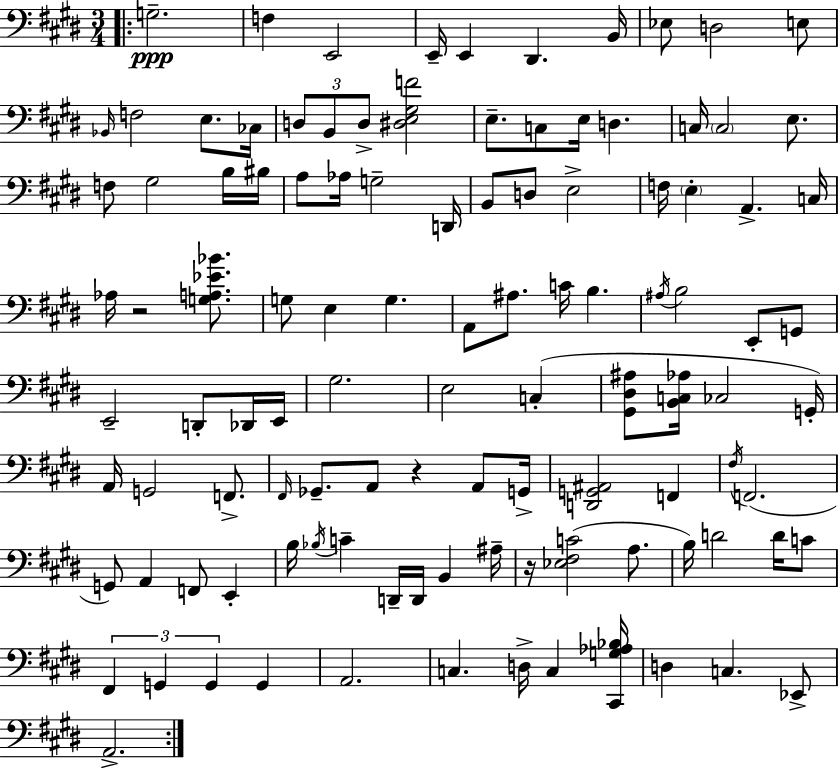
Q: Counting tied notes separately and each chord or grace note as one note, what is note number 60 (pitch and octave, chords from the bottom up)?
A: C3